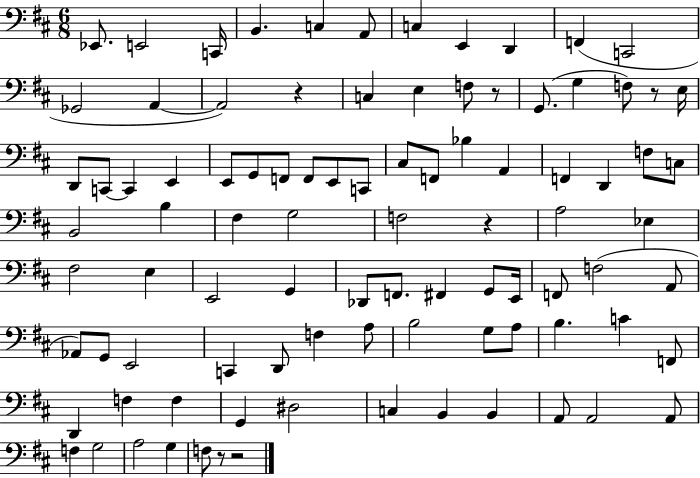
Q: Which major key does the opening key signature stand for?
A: D major